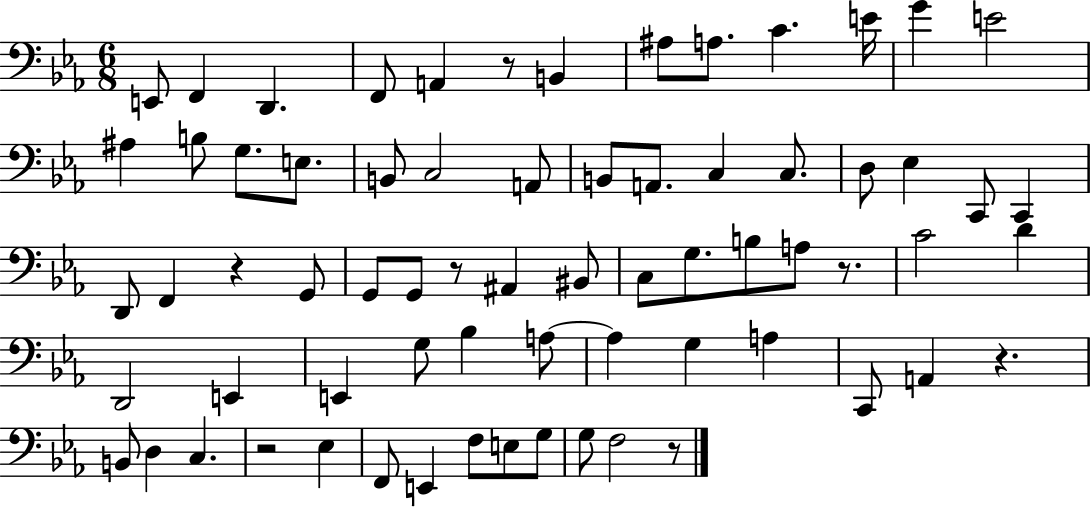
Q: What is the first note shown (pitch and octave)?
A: E2